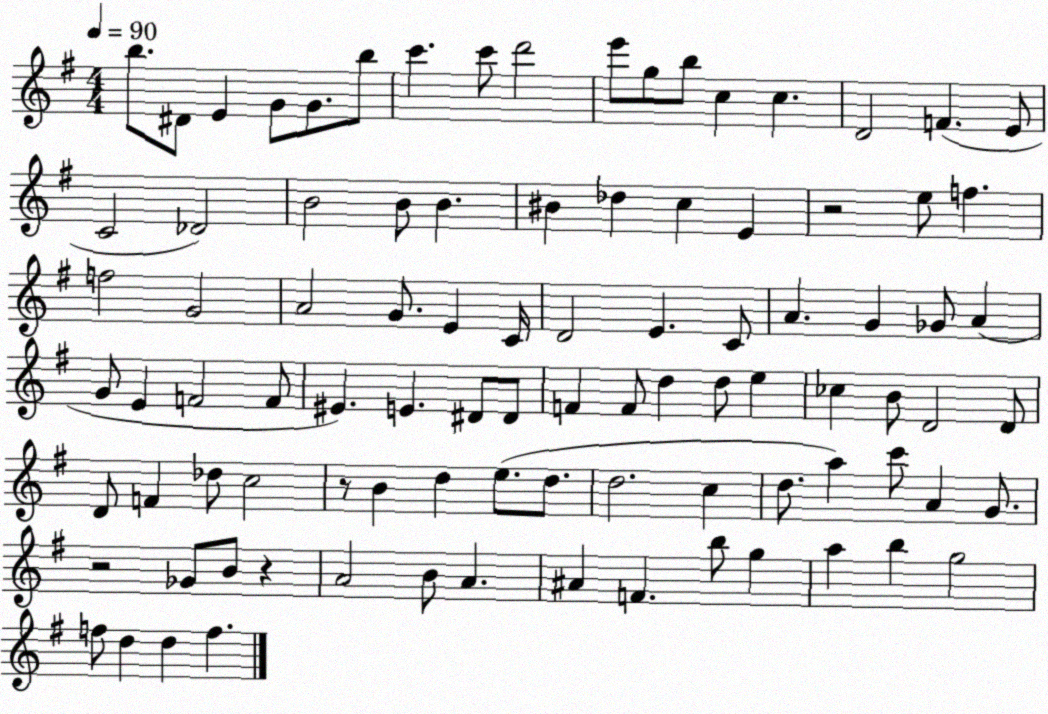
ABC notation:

X:1
T:
M:4/4
L:1/8
Q:1/4=90
K:G
b3/2 ^D E2 G G3/2 b | c'3 c' d'4 | e' g b c2 c3 | D4 (=F3 E |
C4 _D4) | B4 B B3 | ^B2 _d2 c2 E2 | z4 e =f3 |
=f4 G4 | A4 G3/2 E2 C/2 | D4 E3 C | A3 G2 _G (A2 |
G E2 =F4 =F | ^E3) =E3 ^D ^D | =F2 =F d2 d e2 | _c2 B D4 D |
D =F2 _d c4 | z B2 d2 (e3/2 d3/2 | d6 c2 | d3/2 a2) c' A2 G3/2 |
z4 _G B z2 | A4 B A3 | ^A2 =F3 b g2 | a2 b2 g4 |
=f d2 d2 =f3 |]